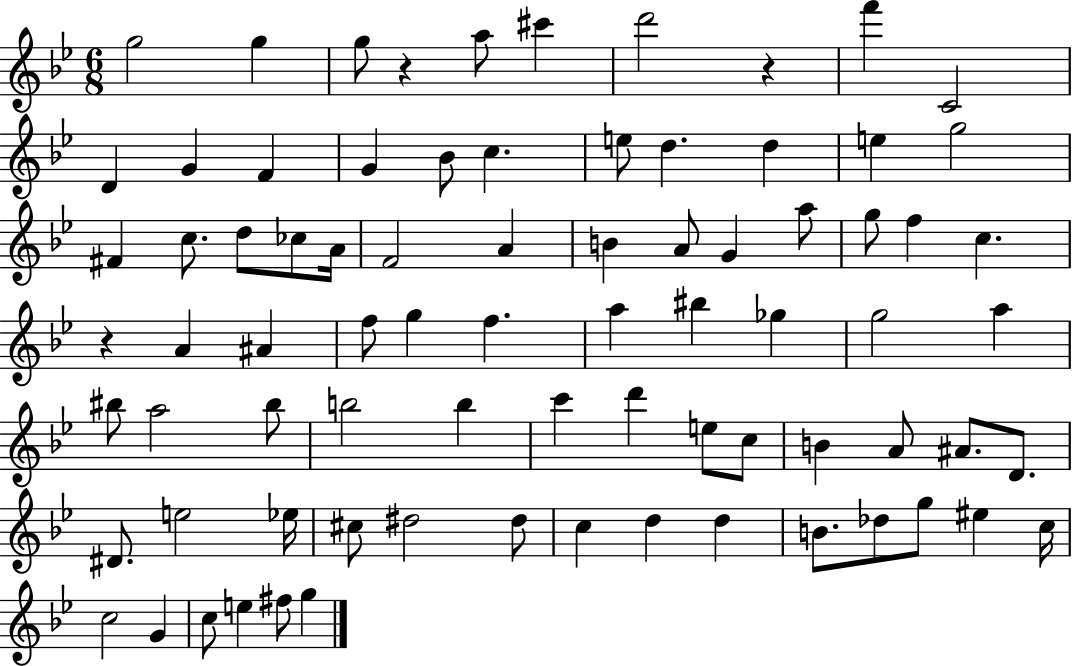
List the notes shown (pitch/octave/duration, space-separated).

G5/h G5/q G5/e R/q A5/e C#6/q D6/h R/q F6/q C4/h D4/q G4/q F4/q G4/q Bb4/e C5/q. E5/e D5/q. D5/q E5/q G5/h F#4/q C5/e. D5/e Cb5/e A4/s F4/h A4/q B4/q A4/e G4/q A5/e G5/e F5/q C5/q. R/q A4/q A#4/q F5/e G5/q F5/q. A5/q B#5/q Gb5/q G5/h A5/q B#5/e A5/h B#5/e B5/h B5/q C6/q D6/q E5/e C5/e B4/q A4/e A#4/e. D4/e. D#4/e. E5/h Eb5/s C#5/e D#5/h D#5/e C5/q D5/q D5/q B4/e. Db5/e G5/e E#5/q C5/s C5/h G4/q C5/e E5/q F#5/e G5/q